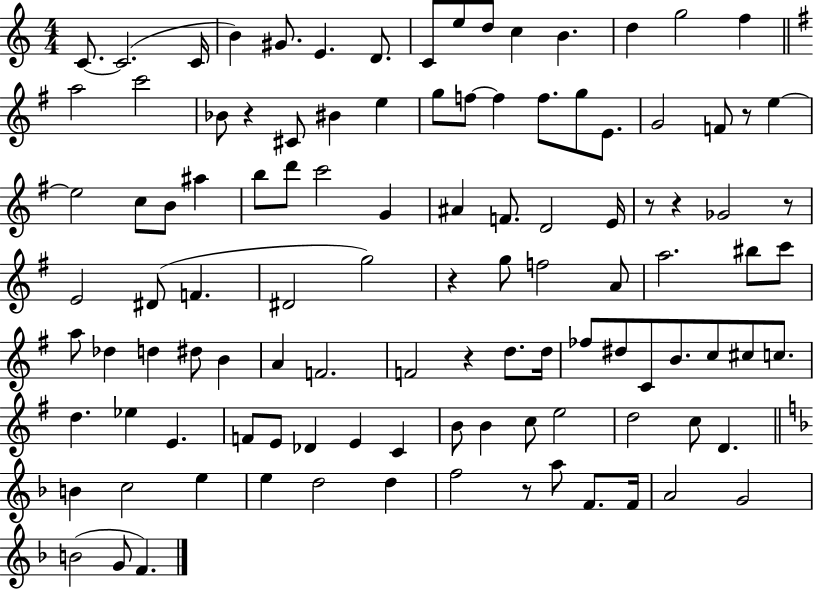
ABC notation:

X:1
T:
M:4/4
L:1/8
K:C
C3/2- (C6 C/2 | B2) ^G3/2 E3 D3/2 | C e d c2 B3 | d2 g4 f2 ||
K:G
a4 c'4 | _B z2 ^C ^B2 e2 | g =f- =f2 =f3/2 g E3/2 | G4 =F z e2- |
e4 c B ^a2 | b d' c'4 G2 | ^A2 =F3/2 D4 E/2 | z z2 _G4 z |
E4 (^D =F3 | ^D4 g4) | z2 g =f4 A | a6 ^b c' |
a _d2 =d2 ^d B2 | A2 =F6 | =F4 z2 d3/2 d/2 | _f ^d C B3/2 c ^c =c3/2 |
d3 _e2 =E3 | =F E _D2 E2 C2 | B B2 c e4 | d4 c D3 ||
K:F
=B2 c4 e2 | e2 d4 d2 | f4 z a F3/2 F/2 | A4 G4 |
(=B4 G F3) |]